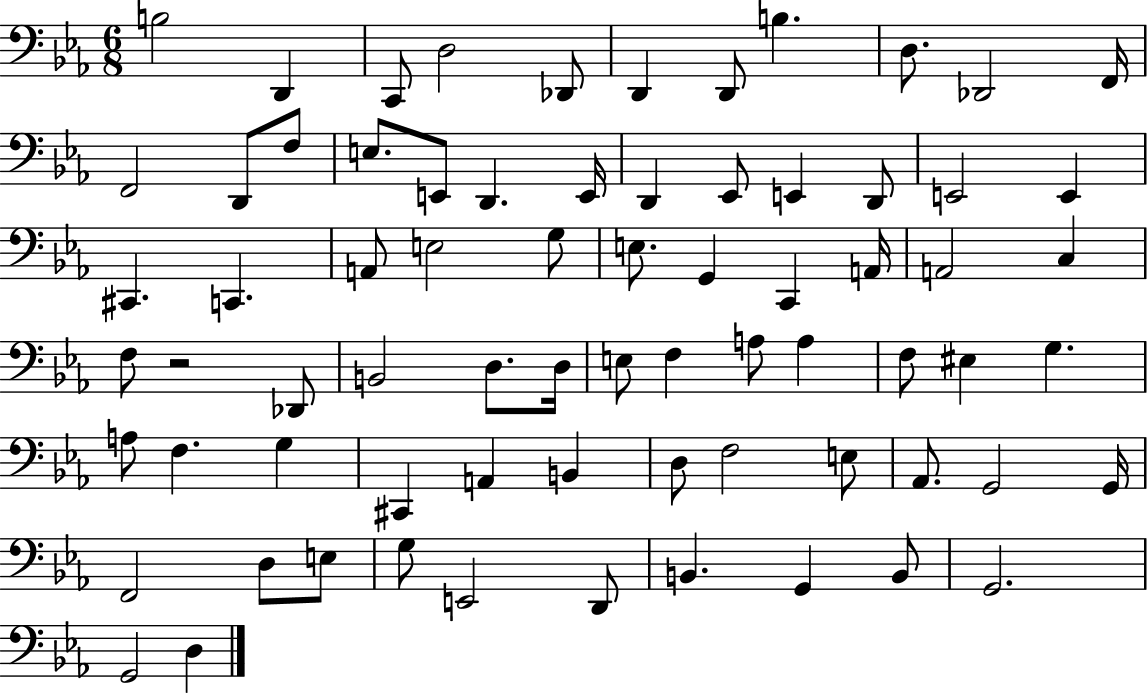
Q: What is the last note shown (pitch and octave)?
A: D3